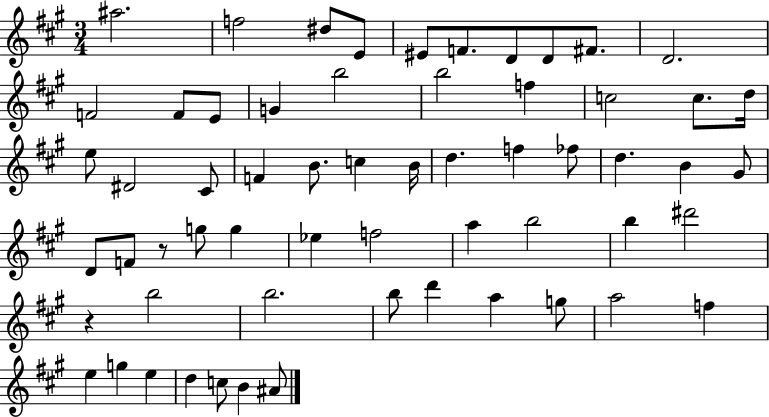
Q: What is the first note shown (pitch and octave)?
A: A#5